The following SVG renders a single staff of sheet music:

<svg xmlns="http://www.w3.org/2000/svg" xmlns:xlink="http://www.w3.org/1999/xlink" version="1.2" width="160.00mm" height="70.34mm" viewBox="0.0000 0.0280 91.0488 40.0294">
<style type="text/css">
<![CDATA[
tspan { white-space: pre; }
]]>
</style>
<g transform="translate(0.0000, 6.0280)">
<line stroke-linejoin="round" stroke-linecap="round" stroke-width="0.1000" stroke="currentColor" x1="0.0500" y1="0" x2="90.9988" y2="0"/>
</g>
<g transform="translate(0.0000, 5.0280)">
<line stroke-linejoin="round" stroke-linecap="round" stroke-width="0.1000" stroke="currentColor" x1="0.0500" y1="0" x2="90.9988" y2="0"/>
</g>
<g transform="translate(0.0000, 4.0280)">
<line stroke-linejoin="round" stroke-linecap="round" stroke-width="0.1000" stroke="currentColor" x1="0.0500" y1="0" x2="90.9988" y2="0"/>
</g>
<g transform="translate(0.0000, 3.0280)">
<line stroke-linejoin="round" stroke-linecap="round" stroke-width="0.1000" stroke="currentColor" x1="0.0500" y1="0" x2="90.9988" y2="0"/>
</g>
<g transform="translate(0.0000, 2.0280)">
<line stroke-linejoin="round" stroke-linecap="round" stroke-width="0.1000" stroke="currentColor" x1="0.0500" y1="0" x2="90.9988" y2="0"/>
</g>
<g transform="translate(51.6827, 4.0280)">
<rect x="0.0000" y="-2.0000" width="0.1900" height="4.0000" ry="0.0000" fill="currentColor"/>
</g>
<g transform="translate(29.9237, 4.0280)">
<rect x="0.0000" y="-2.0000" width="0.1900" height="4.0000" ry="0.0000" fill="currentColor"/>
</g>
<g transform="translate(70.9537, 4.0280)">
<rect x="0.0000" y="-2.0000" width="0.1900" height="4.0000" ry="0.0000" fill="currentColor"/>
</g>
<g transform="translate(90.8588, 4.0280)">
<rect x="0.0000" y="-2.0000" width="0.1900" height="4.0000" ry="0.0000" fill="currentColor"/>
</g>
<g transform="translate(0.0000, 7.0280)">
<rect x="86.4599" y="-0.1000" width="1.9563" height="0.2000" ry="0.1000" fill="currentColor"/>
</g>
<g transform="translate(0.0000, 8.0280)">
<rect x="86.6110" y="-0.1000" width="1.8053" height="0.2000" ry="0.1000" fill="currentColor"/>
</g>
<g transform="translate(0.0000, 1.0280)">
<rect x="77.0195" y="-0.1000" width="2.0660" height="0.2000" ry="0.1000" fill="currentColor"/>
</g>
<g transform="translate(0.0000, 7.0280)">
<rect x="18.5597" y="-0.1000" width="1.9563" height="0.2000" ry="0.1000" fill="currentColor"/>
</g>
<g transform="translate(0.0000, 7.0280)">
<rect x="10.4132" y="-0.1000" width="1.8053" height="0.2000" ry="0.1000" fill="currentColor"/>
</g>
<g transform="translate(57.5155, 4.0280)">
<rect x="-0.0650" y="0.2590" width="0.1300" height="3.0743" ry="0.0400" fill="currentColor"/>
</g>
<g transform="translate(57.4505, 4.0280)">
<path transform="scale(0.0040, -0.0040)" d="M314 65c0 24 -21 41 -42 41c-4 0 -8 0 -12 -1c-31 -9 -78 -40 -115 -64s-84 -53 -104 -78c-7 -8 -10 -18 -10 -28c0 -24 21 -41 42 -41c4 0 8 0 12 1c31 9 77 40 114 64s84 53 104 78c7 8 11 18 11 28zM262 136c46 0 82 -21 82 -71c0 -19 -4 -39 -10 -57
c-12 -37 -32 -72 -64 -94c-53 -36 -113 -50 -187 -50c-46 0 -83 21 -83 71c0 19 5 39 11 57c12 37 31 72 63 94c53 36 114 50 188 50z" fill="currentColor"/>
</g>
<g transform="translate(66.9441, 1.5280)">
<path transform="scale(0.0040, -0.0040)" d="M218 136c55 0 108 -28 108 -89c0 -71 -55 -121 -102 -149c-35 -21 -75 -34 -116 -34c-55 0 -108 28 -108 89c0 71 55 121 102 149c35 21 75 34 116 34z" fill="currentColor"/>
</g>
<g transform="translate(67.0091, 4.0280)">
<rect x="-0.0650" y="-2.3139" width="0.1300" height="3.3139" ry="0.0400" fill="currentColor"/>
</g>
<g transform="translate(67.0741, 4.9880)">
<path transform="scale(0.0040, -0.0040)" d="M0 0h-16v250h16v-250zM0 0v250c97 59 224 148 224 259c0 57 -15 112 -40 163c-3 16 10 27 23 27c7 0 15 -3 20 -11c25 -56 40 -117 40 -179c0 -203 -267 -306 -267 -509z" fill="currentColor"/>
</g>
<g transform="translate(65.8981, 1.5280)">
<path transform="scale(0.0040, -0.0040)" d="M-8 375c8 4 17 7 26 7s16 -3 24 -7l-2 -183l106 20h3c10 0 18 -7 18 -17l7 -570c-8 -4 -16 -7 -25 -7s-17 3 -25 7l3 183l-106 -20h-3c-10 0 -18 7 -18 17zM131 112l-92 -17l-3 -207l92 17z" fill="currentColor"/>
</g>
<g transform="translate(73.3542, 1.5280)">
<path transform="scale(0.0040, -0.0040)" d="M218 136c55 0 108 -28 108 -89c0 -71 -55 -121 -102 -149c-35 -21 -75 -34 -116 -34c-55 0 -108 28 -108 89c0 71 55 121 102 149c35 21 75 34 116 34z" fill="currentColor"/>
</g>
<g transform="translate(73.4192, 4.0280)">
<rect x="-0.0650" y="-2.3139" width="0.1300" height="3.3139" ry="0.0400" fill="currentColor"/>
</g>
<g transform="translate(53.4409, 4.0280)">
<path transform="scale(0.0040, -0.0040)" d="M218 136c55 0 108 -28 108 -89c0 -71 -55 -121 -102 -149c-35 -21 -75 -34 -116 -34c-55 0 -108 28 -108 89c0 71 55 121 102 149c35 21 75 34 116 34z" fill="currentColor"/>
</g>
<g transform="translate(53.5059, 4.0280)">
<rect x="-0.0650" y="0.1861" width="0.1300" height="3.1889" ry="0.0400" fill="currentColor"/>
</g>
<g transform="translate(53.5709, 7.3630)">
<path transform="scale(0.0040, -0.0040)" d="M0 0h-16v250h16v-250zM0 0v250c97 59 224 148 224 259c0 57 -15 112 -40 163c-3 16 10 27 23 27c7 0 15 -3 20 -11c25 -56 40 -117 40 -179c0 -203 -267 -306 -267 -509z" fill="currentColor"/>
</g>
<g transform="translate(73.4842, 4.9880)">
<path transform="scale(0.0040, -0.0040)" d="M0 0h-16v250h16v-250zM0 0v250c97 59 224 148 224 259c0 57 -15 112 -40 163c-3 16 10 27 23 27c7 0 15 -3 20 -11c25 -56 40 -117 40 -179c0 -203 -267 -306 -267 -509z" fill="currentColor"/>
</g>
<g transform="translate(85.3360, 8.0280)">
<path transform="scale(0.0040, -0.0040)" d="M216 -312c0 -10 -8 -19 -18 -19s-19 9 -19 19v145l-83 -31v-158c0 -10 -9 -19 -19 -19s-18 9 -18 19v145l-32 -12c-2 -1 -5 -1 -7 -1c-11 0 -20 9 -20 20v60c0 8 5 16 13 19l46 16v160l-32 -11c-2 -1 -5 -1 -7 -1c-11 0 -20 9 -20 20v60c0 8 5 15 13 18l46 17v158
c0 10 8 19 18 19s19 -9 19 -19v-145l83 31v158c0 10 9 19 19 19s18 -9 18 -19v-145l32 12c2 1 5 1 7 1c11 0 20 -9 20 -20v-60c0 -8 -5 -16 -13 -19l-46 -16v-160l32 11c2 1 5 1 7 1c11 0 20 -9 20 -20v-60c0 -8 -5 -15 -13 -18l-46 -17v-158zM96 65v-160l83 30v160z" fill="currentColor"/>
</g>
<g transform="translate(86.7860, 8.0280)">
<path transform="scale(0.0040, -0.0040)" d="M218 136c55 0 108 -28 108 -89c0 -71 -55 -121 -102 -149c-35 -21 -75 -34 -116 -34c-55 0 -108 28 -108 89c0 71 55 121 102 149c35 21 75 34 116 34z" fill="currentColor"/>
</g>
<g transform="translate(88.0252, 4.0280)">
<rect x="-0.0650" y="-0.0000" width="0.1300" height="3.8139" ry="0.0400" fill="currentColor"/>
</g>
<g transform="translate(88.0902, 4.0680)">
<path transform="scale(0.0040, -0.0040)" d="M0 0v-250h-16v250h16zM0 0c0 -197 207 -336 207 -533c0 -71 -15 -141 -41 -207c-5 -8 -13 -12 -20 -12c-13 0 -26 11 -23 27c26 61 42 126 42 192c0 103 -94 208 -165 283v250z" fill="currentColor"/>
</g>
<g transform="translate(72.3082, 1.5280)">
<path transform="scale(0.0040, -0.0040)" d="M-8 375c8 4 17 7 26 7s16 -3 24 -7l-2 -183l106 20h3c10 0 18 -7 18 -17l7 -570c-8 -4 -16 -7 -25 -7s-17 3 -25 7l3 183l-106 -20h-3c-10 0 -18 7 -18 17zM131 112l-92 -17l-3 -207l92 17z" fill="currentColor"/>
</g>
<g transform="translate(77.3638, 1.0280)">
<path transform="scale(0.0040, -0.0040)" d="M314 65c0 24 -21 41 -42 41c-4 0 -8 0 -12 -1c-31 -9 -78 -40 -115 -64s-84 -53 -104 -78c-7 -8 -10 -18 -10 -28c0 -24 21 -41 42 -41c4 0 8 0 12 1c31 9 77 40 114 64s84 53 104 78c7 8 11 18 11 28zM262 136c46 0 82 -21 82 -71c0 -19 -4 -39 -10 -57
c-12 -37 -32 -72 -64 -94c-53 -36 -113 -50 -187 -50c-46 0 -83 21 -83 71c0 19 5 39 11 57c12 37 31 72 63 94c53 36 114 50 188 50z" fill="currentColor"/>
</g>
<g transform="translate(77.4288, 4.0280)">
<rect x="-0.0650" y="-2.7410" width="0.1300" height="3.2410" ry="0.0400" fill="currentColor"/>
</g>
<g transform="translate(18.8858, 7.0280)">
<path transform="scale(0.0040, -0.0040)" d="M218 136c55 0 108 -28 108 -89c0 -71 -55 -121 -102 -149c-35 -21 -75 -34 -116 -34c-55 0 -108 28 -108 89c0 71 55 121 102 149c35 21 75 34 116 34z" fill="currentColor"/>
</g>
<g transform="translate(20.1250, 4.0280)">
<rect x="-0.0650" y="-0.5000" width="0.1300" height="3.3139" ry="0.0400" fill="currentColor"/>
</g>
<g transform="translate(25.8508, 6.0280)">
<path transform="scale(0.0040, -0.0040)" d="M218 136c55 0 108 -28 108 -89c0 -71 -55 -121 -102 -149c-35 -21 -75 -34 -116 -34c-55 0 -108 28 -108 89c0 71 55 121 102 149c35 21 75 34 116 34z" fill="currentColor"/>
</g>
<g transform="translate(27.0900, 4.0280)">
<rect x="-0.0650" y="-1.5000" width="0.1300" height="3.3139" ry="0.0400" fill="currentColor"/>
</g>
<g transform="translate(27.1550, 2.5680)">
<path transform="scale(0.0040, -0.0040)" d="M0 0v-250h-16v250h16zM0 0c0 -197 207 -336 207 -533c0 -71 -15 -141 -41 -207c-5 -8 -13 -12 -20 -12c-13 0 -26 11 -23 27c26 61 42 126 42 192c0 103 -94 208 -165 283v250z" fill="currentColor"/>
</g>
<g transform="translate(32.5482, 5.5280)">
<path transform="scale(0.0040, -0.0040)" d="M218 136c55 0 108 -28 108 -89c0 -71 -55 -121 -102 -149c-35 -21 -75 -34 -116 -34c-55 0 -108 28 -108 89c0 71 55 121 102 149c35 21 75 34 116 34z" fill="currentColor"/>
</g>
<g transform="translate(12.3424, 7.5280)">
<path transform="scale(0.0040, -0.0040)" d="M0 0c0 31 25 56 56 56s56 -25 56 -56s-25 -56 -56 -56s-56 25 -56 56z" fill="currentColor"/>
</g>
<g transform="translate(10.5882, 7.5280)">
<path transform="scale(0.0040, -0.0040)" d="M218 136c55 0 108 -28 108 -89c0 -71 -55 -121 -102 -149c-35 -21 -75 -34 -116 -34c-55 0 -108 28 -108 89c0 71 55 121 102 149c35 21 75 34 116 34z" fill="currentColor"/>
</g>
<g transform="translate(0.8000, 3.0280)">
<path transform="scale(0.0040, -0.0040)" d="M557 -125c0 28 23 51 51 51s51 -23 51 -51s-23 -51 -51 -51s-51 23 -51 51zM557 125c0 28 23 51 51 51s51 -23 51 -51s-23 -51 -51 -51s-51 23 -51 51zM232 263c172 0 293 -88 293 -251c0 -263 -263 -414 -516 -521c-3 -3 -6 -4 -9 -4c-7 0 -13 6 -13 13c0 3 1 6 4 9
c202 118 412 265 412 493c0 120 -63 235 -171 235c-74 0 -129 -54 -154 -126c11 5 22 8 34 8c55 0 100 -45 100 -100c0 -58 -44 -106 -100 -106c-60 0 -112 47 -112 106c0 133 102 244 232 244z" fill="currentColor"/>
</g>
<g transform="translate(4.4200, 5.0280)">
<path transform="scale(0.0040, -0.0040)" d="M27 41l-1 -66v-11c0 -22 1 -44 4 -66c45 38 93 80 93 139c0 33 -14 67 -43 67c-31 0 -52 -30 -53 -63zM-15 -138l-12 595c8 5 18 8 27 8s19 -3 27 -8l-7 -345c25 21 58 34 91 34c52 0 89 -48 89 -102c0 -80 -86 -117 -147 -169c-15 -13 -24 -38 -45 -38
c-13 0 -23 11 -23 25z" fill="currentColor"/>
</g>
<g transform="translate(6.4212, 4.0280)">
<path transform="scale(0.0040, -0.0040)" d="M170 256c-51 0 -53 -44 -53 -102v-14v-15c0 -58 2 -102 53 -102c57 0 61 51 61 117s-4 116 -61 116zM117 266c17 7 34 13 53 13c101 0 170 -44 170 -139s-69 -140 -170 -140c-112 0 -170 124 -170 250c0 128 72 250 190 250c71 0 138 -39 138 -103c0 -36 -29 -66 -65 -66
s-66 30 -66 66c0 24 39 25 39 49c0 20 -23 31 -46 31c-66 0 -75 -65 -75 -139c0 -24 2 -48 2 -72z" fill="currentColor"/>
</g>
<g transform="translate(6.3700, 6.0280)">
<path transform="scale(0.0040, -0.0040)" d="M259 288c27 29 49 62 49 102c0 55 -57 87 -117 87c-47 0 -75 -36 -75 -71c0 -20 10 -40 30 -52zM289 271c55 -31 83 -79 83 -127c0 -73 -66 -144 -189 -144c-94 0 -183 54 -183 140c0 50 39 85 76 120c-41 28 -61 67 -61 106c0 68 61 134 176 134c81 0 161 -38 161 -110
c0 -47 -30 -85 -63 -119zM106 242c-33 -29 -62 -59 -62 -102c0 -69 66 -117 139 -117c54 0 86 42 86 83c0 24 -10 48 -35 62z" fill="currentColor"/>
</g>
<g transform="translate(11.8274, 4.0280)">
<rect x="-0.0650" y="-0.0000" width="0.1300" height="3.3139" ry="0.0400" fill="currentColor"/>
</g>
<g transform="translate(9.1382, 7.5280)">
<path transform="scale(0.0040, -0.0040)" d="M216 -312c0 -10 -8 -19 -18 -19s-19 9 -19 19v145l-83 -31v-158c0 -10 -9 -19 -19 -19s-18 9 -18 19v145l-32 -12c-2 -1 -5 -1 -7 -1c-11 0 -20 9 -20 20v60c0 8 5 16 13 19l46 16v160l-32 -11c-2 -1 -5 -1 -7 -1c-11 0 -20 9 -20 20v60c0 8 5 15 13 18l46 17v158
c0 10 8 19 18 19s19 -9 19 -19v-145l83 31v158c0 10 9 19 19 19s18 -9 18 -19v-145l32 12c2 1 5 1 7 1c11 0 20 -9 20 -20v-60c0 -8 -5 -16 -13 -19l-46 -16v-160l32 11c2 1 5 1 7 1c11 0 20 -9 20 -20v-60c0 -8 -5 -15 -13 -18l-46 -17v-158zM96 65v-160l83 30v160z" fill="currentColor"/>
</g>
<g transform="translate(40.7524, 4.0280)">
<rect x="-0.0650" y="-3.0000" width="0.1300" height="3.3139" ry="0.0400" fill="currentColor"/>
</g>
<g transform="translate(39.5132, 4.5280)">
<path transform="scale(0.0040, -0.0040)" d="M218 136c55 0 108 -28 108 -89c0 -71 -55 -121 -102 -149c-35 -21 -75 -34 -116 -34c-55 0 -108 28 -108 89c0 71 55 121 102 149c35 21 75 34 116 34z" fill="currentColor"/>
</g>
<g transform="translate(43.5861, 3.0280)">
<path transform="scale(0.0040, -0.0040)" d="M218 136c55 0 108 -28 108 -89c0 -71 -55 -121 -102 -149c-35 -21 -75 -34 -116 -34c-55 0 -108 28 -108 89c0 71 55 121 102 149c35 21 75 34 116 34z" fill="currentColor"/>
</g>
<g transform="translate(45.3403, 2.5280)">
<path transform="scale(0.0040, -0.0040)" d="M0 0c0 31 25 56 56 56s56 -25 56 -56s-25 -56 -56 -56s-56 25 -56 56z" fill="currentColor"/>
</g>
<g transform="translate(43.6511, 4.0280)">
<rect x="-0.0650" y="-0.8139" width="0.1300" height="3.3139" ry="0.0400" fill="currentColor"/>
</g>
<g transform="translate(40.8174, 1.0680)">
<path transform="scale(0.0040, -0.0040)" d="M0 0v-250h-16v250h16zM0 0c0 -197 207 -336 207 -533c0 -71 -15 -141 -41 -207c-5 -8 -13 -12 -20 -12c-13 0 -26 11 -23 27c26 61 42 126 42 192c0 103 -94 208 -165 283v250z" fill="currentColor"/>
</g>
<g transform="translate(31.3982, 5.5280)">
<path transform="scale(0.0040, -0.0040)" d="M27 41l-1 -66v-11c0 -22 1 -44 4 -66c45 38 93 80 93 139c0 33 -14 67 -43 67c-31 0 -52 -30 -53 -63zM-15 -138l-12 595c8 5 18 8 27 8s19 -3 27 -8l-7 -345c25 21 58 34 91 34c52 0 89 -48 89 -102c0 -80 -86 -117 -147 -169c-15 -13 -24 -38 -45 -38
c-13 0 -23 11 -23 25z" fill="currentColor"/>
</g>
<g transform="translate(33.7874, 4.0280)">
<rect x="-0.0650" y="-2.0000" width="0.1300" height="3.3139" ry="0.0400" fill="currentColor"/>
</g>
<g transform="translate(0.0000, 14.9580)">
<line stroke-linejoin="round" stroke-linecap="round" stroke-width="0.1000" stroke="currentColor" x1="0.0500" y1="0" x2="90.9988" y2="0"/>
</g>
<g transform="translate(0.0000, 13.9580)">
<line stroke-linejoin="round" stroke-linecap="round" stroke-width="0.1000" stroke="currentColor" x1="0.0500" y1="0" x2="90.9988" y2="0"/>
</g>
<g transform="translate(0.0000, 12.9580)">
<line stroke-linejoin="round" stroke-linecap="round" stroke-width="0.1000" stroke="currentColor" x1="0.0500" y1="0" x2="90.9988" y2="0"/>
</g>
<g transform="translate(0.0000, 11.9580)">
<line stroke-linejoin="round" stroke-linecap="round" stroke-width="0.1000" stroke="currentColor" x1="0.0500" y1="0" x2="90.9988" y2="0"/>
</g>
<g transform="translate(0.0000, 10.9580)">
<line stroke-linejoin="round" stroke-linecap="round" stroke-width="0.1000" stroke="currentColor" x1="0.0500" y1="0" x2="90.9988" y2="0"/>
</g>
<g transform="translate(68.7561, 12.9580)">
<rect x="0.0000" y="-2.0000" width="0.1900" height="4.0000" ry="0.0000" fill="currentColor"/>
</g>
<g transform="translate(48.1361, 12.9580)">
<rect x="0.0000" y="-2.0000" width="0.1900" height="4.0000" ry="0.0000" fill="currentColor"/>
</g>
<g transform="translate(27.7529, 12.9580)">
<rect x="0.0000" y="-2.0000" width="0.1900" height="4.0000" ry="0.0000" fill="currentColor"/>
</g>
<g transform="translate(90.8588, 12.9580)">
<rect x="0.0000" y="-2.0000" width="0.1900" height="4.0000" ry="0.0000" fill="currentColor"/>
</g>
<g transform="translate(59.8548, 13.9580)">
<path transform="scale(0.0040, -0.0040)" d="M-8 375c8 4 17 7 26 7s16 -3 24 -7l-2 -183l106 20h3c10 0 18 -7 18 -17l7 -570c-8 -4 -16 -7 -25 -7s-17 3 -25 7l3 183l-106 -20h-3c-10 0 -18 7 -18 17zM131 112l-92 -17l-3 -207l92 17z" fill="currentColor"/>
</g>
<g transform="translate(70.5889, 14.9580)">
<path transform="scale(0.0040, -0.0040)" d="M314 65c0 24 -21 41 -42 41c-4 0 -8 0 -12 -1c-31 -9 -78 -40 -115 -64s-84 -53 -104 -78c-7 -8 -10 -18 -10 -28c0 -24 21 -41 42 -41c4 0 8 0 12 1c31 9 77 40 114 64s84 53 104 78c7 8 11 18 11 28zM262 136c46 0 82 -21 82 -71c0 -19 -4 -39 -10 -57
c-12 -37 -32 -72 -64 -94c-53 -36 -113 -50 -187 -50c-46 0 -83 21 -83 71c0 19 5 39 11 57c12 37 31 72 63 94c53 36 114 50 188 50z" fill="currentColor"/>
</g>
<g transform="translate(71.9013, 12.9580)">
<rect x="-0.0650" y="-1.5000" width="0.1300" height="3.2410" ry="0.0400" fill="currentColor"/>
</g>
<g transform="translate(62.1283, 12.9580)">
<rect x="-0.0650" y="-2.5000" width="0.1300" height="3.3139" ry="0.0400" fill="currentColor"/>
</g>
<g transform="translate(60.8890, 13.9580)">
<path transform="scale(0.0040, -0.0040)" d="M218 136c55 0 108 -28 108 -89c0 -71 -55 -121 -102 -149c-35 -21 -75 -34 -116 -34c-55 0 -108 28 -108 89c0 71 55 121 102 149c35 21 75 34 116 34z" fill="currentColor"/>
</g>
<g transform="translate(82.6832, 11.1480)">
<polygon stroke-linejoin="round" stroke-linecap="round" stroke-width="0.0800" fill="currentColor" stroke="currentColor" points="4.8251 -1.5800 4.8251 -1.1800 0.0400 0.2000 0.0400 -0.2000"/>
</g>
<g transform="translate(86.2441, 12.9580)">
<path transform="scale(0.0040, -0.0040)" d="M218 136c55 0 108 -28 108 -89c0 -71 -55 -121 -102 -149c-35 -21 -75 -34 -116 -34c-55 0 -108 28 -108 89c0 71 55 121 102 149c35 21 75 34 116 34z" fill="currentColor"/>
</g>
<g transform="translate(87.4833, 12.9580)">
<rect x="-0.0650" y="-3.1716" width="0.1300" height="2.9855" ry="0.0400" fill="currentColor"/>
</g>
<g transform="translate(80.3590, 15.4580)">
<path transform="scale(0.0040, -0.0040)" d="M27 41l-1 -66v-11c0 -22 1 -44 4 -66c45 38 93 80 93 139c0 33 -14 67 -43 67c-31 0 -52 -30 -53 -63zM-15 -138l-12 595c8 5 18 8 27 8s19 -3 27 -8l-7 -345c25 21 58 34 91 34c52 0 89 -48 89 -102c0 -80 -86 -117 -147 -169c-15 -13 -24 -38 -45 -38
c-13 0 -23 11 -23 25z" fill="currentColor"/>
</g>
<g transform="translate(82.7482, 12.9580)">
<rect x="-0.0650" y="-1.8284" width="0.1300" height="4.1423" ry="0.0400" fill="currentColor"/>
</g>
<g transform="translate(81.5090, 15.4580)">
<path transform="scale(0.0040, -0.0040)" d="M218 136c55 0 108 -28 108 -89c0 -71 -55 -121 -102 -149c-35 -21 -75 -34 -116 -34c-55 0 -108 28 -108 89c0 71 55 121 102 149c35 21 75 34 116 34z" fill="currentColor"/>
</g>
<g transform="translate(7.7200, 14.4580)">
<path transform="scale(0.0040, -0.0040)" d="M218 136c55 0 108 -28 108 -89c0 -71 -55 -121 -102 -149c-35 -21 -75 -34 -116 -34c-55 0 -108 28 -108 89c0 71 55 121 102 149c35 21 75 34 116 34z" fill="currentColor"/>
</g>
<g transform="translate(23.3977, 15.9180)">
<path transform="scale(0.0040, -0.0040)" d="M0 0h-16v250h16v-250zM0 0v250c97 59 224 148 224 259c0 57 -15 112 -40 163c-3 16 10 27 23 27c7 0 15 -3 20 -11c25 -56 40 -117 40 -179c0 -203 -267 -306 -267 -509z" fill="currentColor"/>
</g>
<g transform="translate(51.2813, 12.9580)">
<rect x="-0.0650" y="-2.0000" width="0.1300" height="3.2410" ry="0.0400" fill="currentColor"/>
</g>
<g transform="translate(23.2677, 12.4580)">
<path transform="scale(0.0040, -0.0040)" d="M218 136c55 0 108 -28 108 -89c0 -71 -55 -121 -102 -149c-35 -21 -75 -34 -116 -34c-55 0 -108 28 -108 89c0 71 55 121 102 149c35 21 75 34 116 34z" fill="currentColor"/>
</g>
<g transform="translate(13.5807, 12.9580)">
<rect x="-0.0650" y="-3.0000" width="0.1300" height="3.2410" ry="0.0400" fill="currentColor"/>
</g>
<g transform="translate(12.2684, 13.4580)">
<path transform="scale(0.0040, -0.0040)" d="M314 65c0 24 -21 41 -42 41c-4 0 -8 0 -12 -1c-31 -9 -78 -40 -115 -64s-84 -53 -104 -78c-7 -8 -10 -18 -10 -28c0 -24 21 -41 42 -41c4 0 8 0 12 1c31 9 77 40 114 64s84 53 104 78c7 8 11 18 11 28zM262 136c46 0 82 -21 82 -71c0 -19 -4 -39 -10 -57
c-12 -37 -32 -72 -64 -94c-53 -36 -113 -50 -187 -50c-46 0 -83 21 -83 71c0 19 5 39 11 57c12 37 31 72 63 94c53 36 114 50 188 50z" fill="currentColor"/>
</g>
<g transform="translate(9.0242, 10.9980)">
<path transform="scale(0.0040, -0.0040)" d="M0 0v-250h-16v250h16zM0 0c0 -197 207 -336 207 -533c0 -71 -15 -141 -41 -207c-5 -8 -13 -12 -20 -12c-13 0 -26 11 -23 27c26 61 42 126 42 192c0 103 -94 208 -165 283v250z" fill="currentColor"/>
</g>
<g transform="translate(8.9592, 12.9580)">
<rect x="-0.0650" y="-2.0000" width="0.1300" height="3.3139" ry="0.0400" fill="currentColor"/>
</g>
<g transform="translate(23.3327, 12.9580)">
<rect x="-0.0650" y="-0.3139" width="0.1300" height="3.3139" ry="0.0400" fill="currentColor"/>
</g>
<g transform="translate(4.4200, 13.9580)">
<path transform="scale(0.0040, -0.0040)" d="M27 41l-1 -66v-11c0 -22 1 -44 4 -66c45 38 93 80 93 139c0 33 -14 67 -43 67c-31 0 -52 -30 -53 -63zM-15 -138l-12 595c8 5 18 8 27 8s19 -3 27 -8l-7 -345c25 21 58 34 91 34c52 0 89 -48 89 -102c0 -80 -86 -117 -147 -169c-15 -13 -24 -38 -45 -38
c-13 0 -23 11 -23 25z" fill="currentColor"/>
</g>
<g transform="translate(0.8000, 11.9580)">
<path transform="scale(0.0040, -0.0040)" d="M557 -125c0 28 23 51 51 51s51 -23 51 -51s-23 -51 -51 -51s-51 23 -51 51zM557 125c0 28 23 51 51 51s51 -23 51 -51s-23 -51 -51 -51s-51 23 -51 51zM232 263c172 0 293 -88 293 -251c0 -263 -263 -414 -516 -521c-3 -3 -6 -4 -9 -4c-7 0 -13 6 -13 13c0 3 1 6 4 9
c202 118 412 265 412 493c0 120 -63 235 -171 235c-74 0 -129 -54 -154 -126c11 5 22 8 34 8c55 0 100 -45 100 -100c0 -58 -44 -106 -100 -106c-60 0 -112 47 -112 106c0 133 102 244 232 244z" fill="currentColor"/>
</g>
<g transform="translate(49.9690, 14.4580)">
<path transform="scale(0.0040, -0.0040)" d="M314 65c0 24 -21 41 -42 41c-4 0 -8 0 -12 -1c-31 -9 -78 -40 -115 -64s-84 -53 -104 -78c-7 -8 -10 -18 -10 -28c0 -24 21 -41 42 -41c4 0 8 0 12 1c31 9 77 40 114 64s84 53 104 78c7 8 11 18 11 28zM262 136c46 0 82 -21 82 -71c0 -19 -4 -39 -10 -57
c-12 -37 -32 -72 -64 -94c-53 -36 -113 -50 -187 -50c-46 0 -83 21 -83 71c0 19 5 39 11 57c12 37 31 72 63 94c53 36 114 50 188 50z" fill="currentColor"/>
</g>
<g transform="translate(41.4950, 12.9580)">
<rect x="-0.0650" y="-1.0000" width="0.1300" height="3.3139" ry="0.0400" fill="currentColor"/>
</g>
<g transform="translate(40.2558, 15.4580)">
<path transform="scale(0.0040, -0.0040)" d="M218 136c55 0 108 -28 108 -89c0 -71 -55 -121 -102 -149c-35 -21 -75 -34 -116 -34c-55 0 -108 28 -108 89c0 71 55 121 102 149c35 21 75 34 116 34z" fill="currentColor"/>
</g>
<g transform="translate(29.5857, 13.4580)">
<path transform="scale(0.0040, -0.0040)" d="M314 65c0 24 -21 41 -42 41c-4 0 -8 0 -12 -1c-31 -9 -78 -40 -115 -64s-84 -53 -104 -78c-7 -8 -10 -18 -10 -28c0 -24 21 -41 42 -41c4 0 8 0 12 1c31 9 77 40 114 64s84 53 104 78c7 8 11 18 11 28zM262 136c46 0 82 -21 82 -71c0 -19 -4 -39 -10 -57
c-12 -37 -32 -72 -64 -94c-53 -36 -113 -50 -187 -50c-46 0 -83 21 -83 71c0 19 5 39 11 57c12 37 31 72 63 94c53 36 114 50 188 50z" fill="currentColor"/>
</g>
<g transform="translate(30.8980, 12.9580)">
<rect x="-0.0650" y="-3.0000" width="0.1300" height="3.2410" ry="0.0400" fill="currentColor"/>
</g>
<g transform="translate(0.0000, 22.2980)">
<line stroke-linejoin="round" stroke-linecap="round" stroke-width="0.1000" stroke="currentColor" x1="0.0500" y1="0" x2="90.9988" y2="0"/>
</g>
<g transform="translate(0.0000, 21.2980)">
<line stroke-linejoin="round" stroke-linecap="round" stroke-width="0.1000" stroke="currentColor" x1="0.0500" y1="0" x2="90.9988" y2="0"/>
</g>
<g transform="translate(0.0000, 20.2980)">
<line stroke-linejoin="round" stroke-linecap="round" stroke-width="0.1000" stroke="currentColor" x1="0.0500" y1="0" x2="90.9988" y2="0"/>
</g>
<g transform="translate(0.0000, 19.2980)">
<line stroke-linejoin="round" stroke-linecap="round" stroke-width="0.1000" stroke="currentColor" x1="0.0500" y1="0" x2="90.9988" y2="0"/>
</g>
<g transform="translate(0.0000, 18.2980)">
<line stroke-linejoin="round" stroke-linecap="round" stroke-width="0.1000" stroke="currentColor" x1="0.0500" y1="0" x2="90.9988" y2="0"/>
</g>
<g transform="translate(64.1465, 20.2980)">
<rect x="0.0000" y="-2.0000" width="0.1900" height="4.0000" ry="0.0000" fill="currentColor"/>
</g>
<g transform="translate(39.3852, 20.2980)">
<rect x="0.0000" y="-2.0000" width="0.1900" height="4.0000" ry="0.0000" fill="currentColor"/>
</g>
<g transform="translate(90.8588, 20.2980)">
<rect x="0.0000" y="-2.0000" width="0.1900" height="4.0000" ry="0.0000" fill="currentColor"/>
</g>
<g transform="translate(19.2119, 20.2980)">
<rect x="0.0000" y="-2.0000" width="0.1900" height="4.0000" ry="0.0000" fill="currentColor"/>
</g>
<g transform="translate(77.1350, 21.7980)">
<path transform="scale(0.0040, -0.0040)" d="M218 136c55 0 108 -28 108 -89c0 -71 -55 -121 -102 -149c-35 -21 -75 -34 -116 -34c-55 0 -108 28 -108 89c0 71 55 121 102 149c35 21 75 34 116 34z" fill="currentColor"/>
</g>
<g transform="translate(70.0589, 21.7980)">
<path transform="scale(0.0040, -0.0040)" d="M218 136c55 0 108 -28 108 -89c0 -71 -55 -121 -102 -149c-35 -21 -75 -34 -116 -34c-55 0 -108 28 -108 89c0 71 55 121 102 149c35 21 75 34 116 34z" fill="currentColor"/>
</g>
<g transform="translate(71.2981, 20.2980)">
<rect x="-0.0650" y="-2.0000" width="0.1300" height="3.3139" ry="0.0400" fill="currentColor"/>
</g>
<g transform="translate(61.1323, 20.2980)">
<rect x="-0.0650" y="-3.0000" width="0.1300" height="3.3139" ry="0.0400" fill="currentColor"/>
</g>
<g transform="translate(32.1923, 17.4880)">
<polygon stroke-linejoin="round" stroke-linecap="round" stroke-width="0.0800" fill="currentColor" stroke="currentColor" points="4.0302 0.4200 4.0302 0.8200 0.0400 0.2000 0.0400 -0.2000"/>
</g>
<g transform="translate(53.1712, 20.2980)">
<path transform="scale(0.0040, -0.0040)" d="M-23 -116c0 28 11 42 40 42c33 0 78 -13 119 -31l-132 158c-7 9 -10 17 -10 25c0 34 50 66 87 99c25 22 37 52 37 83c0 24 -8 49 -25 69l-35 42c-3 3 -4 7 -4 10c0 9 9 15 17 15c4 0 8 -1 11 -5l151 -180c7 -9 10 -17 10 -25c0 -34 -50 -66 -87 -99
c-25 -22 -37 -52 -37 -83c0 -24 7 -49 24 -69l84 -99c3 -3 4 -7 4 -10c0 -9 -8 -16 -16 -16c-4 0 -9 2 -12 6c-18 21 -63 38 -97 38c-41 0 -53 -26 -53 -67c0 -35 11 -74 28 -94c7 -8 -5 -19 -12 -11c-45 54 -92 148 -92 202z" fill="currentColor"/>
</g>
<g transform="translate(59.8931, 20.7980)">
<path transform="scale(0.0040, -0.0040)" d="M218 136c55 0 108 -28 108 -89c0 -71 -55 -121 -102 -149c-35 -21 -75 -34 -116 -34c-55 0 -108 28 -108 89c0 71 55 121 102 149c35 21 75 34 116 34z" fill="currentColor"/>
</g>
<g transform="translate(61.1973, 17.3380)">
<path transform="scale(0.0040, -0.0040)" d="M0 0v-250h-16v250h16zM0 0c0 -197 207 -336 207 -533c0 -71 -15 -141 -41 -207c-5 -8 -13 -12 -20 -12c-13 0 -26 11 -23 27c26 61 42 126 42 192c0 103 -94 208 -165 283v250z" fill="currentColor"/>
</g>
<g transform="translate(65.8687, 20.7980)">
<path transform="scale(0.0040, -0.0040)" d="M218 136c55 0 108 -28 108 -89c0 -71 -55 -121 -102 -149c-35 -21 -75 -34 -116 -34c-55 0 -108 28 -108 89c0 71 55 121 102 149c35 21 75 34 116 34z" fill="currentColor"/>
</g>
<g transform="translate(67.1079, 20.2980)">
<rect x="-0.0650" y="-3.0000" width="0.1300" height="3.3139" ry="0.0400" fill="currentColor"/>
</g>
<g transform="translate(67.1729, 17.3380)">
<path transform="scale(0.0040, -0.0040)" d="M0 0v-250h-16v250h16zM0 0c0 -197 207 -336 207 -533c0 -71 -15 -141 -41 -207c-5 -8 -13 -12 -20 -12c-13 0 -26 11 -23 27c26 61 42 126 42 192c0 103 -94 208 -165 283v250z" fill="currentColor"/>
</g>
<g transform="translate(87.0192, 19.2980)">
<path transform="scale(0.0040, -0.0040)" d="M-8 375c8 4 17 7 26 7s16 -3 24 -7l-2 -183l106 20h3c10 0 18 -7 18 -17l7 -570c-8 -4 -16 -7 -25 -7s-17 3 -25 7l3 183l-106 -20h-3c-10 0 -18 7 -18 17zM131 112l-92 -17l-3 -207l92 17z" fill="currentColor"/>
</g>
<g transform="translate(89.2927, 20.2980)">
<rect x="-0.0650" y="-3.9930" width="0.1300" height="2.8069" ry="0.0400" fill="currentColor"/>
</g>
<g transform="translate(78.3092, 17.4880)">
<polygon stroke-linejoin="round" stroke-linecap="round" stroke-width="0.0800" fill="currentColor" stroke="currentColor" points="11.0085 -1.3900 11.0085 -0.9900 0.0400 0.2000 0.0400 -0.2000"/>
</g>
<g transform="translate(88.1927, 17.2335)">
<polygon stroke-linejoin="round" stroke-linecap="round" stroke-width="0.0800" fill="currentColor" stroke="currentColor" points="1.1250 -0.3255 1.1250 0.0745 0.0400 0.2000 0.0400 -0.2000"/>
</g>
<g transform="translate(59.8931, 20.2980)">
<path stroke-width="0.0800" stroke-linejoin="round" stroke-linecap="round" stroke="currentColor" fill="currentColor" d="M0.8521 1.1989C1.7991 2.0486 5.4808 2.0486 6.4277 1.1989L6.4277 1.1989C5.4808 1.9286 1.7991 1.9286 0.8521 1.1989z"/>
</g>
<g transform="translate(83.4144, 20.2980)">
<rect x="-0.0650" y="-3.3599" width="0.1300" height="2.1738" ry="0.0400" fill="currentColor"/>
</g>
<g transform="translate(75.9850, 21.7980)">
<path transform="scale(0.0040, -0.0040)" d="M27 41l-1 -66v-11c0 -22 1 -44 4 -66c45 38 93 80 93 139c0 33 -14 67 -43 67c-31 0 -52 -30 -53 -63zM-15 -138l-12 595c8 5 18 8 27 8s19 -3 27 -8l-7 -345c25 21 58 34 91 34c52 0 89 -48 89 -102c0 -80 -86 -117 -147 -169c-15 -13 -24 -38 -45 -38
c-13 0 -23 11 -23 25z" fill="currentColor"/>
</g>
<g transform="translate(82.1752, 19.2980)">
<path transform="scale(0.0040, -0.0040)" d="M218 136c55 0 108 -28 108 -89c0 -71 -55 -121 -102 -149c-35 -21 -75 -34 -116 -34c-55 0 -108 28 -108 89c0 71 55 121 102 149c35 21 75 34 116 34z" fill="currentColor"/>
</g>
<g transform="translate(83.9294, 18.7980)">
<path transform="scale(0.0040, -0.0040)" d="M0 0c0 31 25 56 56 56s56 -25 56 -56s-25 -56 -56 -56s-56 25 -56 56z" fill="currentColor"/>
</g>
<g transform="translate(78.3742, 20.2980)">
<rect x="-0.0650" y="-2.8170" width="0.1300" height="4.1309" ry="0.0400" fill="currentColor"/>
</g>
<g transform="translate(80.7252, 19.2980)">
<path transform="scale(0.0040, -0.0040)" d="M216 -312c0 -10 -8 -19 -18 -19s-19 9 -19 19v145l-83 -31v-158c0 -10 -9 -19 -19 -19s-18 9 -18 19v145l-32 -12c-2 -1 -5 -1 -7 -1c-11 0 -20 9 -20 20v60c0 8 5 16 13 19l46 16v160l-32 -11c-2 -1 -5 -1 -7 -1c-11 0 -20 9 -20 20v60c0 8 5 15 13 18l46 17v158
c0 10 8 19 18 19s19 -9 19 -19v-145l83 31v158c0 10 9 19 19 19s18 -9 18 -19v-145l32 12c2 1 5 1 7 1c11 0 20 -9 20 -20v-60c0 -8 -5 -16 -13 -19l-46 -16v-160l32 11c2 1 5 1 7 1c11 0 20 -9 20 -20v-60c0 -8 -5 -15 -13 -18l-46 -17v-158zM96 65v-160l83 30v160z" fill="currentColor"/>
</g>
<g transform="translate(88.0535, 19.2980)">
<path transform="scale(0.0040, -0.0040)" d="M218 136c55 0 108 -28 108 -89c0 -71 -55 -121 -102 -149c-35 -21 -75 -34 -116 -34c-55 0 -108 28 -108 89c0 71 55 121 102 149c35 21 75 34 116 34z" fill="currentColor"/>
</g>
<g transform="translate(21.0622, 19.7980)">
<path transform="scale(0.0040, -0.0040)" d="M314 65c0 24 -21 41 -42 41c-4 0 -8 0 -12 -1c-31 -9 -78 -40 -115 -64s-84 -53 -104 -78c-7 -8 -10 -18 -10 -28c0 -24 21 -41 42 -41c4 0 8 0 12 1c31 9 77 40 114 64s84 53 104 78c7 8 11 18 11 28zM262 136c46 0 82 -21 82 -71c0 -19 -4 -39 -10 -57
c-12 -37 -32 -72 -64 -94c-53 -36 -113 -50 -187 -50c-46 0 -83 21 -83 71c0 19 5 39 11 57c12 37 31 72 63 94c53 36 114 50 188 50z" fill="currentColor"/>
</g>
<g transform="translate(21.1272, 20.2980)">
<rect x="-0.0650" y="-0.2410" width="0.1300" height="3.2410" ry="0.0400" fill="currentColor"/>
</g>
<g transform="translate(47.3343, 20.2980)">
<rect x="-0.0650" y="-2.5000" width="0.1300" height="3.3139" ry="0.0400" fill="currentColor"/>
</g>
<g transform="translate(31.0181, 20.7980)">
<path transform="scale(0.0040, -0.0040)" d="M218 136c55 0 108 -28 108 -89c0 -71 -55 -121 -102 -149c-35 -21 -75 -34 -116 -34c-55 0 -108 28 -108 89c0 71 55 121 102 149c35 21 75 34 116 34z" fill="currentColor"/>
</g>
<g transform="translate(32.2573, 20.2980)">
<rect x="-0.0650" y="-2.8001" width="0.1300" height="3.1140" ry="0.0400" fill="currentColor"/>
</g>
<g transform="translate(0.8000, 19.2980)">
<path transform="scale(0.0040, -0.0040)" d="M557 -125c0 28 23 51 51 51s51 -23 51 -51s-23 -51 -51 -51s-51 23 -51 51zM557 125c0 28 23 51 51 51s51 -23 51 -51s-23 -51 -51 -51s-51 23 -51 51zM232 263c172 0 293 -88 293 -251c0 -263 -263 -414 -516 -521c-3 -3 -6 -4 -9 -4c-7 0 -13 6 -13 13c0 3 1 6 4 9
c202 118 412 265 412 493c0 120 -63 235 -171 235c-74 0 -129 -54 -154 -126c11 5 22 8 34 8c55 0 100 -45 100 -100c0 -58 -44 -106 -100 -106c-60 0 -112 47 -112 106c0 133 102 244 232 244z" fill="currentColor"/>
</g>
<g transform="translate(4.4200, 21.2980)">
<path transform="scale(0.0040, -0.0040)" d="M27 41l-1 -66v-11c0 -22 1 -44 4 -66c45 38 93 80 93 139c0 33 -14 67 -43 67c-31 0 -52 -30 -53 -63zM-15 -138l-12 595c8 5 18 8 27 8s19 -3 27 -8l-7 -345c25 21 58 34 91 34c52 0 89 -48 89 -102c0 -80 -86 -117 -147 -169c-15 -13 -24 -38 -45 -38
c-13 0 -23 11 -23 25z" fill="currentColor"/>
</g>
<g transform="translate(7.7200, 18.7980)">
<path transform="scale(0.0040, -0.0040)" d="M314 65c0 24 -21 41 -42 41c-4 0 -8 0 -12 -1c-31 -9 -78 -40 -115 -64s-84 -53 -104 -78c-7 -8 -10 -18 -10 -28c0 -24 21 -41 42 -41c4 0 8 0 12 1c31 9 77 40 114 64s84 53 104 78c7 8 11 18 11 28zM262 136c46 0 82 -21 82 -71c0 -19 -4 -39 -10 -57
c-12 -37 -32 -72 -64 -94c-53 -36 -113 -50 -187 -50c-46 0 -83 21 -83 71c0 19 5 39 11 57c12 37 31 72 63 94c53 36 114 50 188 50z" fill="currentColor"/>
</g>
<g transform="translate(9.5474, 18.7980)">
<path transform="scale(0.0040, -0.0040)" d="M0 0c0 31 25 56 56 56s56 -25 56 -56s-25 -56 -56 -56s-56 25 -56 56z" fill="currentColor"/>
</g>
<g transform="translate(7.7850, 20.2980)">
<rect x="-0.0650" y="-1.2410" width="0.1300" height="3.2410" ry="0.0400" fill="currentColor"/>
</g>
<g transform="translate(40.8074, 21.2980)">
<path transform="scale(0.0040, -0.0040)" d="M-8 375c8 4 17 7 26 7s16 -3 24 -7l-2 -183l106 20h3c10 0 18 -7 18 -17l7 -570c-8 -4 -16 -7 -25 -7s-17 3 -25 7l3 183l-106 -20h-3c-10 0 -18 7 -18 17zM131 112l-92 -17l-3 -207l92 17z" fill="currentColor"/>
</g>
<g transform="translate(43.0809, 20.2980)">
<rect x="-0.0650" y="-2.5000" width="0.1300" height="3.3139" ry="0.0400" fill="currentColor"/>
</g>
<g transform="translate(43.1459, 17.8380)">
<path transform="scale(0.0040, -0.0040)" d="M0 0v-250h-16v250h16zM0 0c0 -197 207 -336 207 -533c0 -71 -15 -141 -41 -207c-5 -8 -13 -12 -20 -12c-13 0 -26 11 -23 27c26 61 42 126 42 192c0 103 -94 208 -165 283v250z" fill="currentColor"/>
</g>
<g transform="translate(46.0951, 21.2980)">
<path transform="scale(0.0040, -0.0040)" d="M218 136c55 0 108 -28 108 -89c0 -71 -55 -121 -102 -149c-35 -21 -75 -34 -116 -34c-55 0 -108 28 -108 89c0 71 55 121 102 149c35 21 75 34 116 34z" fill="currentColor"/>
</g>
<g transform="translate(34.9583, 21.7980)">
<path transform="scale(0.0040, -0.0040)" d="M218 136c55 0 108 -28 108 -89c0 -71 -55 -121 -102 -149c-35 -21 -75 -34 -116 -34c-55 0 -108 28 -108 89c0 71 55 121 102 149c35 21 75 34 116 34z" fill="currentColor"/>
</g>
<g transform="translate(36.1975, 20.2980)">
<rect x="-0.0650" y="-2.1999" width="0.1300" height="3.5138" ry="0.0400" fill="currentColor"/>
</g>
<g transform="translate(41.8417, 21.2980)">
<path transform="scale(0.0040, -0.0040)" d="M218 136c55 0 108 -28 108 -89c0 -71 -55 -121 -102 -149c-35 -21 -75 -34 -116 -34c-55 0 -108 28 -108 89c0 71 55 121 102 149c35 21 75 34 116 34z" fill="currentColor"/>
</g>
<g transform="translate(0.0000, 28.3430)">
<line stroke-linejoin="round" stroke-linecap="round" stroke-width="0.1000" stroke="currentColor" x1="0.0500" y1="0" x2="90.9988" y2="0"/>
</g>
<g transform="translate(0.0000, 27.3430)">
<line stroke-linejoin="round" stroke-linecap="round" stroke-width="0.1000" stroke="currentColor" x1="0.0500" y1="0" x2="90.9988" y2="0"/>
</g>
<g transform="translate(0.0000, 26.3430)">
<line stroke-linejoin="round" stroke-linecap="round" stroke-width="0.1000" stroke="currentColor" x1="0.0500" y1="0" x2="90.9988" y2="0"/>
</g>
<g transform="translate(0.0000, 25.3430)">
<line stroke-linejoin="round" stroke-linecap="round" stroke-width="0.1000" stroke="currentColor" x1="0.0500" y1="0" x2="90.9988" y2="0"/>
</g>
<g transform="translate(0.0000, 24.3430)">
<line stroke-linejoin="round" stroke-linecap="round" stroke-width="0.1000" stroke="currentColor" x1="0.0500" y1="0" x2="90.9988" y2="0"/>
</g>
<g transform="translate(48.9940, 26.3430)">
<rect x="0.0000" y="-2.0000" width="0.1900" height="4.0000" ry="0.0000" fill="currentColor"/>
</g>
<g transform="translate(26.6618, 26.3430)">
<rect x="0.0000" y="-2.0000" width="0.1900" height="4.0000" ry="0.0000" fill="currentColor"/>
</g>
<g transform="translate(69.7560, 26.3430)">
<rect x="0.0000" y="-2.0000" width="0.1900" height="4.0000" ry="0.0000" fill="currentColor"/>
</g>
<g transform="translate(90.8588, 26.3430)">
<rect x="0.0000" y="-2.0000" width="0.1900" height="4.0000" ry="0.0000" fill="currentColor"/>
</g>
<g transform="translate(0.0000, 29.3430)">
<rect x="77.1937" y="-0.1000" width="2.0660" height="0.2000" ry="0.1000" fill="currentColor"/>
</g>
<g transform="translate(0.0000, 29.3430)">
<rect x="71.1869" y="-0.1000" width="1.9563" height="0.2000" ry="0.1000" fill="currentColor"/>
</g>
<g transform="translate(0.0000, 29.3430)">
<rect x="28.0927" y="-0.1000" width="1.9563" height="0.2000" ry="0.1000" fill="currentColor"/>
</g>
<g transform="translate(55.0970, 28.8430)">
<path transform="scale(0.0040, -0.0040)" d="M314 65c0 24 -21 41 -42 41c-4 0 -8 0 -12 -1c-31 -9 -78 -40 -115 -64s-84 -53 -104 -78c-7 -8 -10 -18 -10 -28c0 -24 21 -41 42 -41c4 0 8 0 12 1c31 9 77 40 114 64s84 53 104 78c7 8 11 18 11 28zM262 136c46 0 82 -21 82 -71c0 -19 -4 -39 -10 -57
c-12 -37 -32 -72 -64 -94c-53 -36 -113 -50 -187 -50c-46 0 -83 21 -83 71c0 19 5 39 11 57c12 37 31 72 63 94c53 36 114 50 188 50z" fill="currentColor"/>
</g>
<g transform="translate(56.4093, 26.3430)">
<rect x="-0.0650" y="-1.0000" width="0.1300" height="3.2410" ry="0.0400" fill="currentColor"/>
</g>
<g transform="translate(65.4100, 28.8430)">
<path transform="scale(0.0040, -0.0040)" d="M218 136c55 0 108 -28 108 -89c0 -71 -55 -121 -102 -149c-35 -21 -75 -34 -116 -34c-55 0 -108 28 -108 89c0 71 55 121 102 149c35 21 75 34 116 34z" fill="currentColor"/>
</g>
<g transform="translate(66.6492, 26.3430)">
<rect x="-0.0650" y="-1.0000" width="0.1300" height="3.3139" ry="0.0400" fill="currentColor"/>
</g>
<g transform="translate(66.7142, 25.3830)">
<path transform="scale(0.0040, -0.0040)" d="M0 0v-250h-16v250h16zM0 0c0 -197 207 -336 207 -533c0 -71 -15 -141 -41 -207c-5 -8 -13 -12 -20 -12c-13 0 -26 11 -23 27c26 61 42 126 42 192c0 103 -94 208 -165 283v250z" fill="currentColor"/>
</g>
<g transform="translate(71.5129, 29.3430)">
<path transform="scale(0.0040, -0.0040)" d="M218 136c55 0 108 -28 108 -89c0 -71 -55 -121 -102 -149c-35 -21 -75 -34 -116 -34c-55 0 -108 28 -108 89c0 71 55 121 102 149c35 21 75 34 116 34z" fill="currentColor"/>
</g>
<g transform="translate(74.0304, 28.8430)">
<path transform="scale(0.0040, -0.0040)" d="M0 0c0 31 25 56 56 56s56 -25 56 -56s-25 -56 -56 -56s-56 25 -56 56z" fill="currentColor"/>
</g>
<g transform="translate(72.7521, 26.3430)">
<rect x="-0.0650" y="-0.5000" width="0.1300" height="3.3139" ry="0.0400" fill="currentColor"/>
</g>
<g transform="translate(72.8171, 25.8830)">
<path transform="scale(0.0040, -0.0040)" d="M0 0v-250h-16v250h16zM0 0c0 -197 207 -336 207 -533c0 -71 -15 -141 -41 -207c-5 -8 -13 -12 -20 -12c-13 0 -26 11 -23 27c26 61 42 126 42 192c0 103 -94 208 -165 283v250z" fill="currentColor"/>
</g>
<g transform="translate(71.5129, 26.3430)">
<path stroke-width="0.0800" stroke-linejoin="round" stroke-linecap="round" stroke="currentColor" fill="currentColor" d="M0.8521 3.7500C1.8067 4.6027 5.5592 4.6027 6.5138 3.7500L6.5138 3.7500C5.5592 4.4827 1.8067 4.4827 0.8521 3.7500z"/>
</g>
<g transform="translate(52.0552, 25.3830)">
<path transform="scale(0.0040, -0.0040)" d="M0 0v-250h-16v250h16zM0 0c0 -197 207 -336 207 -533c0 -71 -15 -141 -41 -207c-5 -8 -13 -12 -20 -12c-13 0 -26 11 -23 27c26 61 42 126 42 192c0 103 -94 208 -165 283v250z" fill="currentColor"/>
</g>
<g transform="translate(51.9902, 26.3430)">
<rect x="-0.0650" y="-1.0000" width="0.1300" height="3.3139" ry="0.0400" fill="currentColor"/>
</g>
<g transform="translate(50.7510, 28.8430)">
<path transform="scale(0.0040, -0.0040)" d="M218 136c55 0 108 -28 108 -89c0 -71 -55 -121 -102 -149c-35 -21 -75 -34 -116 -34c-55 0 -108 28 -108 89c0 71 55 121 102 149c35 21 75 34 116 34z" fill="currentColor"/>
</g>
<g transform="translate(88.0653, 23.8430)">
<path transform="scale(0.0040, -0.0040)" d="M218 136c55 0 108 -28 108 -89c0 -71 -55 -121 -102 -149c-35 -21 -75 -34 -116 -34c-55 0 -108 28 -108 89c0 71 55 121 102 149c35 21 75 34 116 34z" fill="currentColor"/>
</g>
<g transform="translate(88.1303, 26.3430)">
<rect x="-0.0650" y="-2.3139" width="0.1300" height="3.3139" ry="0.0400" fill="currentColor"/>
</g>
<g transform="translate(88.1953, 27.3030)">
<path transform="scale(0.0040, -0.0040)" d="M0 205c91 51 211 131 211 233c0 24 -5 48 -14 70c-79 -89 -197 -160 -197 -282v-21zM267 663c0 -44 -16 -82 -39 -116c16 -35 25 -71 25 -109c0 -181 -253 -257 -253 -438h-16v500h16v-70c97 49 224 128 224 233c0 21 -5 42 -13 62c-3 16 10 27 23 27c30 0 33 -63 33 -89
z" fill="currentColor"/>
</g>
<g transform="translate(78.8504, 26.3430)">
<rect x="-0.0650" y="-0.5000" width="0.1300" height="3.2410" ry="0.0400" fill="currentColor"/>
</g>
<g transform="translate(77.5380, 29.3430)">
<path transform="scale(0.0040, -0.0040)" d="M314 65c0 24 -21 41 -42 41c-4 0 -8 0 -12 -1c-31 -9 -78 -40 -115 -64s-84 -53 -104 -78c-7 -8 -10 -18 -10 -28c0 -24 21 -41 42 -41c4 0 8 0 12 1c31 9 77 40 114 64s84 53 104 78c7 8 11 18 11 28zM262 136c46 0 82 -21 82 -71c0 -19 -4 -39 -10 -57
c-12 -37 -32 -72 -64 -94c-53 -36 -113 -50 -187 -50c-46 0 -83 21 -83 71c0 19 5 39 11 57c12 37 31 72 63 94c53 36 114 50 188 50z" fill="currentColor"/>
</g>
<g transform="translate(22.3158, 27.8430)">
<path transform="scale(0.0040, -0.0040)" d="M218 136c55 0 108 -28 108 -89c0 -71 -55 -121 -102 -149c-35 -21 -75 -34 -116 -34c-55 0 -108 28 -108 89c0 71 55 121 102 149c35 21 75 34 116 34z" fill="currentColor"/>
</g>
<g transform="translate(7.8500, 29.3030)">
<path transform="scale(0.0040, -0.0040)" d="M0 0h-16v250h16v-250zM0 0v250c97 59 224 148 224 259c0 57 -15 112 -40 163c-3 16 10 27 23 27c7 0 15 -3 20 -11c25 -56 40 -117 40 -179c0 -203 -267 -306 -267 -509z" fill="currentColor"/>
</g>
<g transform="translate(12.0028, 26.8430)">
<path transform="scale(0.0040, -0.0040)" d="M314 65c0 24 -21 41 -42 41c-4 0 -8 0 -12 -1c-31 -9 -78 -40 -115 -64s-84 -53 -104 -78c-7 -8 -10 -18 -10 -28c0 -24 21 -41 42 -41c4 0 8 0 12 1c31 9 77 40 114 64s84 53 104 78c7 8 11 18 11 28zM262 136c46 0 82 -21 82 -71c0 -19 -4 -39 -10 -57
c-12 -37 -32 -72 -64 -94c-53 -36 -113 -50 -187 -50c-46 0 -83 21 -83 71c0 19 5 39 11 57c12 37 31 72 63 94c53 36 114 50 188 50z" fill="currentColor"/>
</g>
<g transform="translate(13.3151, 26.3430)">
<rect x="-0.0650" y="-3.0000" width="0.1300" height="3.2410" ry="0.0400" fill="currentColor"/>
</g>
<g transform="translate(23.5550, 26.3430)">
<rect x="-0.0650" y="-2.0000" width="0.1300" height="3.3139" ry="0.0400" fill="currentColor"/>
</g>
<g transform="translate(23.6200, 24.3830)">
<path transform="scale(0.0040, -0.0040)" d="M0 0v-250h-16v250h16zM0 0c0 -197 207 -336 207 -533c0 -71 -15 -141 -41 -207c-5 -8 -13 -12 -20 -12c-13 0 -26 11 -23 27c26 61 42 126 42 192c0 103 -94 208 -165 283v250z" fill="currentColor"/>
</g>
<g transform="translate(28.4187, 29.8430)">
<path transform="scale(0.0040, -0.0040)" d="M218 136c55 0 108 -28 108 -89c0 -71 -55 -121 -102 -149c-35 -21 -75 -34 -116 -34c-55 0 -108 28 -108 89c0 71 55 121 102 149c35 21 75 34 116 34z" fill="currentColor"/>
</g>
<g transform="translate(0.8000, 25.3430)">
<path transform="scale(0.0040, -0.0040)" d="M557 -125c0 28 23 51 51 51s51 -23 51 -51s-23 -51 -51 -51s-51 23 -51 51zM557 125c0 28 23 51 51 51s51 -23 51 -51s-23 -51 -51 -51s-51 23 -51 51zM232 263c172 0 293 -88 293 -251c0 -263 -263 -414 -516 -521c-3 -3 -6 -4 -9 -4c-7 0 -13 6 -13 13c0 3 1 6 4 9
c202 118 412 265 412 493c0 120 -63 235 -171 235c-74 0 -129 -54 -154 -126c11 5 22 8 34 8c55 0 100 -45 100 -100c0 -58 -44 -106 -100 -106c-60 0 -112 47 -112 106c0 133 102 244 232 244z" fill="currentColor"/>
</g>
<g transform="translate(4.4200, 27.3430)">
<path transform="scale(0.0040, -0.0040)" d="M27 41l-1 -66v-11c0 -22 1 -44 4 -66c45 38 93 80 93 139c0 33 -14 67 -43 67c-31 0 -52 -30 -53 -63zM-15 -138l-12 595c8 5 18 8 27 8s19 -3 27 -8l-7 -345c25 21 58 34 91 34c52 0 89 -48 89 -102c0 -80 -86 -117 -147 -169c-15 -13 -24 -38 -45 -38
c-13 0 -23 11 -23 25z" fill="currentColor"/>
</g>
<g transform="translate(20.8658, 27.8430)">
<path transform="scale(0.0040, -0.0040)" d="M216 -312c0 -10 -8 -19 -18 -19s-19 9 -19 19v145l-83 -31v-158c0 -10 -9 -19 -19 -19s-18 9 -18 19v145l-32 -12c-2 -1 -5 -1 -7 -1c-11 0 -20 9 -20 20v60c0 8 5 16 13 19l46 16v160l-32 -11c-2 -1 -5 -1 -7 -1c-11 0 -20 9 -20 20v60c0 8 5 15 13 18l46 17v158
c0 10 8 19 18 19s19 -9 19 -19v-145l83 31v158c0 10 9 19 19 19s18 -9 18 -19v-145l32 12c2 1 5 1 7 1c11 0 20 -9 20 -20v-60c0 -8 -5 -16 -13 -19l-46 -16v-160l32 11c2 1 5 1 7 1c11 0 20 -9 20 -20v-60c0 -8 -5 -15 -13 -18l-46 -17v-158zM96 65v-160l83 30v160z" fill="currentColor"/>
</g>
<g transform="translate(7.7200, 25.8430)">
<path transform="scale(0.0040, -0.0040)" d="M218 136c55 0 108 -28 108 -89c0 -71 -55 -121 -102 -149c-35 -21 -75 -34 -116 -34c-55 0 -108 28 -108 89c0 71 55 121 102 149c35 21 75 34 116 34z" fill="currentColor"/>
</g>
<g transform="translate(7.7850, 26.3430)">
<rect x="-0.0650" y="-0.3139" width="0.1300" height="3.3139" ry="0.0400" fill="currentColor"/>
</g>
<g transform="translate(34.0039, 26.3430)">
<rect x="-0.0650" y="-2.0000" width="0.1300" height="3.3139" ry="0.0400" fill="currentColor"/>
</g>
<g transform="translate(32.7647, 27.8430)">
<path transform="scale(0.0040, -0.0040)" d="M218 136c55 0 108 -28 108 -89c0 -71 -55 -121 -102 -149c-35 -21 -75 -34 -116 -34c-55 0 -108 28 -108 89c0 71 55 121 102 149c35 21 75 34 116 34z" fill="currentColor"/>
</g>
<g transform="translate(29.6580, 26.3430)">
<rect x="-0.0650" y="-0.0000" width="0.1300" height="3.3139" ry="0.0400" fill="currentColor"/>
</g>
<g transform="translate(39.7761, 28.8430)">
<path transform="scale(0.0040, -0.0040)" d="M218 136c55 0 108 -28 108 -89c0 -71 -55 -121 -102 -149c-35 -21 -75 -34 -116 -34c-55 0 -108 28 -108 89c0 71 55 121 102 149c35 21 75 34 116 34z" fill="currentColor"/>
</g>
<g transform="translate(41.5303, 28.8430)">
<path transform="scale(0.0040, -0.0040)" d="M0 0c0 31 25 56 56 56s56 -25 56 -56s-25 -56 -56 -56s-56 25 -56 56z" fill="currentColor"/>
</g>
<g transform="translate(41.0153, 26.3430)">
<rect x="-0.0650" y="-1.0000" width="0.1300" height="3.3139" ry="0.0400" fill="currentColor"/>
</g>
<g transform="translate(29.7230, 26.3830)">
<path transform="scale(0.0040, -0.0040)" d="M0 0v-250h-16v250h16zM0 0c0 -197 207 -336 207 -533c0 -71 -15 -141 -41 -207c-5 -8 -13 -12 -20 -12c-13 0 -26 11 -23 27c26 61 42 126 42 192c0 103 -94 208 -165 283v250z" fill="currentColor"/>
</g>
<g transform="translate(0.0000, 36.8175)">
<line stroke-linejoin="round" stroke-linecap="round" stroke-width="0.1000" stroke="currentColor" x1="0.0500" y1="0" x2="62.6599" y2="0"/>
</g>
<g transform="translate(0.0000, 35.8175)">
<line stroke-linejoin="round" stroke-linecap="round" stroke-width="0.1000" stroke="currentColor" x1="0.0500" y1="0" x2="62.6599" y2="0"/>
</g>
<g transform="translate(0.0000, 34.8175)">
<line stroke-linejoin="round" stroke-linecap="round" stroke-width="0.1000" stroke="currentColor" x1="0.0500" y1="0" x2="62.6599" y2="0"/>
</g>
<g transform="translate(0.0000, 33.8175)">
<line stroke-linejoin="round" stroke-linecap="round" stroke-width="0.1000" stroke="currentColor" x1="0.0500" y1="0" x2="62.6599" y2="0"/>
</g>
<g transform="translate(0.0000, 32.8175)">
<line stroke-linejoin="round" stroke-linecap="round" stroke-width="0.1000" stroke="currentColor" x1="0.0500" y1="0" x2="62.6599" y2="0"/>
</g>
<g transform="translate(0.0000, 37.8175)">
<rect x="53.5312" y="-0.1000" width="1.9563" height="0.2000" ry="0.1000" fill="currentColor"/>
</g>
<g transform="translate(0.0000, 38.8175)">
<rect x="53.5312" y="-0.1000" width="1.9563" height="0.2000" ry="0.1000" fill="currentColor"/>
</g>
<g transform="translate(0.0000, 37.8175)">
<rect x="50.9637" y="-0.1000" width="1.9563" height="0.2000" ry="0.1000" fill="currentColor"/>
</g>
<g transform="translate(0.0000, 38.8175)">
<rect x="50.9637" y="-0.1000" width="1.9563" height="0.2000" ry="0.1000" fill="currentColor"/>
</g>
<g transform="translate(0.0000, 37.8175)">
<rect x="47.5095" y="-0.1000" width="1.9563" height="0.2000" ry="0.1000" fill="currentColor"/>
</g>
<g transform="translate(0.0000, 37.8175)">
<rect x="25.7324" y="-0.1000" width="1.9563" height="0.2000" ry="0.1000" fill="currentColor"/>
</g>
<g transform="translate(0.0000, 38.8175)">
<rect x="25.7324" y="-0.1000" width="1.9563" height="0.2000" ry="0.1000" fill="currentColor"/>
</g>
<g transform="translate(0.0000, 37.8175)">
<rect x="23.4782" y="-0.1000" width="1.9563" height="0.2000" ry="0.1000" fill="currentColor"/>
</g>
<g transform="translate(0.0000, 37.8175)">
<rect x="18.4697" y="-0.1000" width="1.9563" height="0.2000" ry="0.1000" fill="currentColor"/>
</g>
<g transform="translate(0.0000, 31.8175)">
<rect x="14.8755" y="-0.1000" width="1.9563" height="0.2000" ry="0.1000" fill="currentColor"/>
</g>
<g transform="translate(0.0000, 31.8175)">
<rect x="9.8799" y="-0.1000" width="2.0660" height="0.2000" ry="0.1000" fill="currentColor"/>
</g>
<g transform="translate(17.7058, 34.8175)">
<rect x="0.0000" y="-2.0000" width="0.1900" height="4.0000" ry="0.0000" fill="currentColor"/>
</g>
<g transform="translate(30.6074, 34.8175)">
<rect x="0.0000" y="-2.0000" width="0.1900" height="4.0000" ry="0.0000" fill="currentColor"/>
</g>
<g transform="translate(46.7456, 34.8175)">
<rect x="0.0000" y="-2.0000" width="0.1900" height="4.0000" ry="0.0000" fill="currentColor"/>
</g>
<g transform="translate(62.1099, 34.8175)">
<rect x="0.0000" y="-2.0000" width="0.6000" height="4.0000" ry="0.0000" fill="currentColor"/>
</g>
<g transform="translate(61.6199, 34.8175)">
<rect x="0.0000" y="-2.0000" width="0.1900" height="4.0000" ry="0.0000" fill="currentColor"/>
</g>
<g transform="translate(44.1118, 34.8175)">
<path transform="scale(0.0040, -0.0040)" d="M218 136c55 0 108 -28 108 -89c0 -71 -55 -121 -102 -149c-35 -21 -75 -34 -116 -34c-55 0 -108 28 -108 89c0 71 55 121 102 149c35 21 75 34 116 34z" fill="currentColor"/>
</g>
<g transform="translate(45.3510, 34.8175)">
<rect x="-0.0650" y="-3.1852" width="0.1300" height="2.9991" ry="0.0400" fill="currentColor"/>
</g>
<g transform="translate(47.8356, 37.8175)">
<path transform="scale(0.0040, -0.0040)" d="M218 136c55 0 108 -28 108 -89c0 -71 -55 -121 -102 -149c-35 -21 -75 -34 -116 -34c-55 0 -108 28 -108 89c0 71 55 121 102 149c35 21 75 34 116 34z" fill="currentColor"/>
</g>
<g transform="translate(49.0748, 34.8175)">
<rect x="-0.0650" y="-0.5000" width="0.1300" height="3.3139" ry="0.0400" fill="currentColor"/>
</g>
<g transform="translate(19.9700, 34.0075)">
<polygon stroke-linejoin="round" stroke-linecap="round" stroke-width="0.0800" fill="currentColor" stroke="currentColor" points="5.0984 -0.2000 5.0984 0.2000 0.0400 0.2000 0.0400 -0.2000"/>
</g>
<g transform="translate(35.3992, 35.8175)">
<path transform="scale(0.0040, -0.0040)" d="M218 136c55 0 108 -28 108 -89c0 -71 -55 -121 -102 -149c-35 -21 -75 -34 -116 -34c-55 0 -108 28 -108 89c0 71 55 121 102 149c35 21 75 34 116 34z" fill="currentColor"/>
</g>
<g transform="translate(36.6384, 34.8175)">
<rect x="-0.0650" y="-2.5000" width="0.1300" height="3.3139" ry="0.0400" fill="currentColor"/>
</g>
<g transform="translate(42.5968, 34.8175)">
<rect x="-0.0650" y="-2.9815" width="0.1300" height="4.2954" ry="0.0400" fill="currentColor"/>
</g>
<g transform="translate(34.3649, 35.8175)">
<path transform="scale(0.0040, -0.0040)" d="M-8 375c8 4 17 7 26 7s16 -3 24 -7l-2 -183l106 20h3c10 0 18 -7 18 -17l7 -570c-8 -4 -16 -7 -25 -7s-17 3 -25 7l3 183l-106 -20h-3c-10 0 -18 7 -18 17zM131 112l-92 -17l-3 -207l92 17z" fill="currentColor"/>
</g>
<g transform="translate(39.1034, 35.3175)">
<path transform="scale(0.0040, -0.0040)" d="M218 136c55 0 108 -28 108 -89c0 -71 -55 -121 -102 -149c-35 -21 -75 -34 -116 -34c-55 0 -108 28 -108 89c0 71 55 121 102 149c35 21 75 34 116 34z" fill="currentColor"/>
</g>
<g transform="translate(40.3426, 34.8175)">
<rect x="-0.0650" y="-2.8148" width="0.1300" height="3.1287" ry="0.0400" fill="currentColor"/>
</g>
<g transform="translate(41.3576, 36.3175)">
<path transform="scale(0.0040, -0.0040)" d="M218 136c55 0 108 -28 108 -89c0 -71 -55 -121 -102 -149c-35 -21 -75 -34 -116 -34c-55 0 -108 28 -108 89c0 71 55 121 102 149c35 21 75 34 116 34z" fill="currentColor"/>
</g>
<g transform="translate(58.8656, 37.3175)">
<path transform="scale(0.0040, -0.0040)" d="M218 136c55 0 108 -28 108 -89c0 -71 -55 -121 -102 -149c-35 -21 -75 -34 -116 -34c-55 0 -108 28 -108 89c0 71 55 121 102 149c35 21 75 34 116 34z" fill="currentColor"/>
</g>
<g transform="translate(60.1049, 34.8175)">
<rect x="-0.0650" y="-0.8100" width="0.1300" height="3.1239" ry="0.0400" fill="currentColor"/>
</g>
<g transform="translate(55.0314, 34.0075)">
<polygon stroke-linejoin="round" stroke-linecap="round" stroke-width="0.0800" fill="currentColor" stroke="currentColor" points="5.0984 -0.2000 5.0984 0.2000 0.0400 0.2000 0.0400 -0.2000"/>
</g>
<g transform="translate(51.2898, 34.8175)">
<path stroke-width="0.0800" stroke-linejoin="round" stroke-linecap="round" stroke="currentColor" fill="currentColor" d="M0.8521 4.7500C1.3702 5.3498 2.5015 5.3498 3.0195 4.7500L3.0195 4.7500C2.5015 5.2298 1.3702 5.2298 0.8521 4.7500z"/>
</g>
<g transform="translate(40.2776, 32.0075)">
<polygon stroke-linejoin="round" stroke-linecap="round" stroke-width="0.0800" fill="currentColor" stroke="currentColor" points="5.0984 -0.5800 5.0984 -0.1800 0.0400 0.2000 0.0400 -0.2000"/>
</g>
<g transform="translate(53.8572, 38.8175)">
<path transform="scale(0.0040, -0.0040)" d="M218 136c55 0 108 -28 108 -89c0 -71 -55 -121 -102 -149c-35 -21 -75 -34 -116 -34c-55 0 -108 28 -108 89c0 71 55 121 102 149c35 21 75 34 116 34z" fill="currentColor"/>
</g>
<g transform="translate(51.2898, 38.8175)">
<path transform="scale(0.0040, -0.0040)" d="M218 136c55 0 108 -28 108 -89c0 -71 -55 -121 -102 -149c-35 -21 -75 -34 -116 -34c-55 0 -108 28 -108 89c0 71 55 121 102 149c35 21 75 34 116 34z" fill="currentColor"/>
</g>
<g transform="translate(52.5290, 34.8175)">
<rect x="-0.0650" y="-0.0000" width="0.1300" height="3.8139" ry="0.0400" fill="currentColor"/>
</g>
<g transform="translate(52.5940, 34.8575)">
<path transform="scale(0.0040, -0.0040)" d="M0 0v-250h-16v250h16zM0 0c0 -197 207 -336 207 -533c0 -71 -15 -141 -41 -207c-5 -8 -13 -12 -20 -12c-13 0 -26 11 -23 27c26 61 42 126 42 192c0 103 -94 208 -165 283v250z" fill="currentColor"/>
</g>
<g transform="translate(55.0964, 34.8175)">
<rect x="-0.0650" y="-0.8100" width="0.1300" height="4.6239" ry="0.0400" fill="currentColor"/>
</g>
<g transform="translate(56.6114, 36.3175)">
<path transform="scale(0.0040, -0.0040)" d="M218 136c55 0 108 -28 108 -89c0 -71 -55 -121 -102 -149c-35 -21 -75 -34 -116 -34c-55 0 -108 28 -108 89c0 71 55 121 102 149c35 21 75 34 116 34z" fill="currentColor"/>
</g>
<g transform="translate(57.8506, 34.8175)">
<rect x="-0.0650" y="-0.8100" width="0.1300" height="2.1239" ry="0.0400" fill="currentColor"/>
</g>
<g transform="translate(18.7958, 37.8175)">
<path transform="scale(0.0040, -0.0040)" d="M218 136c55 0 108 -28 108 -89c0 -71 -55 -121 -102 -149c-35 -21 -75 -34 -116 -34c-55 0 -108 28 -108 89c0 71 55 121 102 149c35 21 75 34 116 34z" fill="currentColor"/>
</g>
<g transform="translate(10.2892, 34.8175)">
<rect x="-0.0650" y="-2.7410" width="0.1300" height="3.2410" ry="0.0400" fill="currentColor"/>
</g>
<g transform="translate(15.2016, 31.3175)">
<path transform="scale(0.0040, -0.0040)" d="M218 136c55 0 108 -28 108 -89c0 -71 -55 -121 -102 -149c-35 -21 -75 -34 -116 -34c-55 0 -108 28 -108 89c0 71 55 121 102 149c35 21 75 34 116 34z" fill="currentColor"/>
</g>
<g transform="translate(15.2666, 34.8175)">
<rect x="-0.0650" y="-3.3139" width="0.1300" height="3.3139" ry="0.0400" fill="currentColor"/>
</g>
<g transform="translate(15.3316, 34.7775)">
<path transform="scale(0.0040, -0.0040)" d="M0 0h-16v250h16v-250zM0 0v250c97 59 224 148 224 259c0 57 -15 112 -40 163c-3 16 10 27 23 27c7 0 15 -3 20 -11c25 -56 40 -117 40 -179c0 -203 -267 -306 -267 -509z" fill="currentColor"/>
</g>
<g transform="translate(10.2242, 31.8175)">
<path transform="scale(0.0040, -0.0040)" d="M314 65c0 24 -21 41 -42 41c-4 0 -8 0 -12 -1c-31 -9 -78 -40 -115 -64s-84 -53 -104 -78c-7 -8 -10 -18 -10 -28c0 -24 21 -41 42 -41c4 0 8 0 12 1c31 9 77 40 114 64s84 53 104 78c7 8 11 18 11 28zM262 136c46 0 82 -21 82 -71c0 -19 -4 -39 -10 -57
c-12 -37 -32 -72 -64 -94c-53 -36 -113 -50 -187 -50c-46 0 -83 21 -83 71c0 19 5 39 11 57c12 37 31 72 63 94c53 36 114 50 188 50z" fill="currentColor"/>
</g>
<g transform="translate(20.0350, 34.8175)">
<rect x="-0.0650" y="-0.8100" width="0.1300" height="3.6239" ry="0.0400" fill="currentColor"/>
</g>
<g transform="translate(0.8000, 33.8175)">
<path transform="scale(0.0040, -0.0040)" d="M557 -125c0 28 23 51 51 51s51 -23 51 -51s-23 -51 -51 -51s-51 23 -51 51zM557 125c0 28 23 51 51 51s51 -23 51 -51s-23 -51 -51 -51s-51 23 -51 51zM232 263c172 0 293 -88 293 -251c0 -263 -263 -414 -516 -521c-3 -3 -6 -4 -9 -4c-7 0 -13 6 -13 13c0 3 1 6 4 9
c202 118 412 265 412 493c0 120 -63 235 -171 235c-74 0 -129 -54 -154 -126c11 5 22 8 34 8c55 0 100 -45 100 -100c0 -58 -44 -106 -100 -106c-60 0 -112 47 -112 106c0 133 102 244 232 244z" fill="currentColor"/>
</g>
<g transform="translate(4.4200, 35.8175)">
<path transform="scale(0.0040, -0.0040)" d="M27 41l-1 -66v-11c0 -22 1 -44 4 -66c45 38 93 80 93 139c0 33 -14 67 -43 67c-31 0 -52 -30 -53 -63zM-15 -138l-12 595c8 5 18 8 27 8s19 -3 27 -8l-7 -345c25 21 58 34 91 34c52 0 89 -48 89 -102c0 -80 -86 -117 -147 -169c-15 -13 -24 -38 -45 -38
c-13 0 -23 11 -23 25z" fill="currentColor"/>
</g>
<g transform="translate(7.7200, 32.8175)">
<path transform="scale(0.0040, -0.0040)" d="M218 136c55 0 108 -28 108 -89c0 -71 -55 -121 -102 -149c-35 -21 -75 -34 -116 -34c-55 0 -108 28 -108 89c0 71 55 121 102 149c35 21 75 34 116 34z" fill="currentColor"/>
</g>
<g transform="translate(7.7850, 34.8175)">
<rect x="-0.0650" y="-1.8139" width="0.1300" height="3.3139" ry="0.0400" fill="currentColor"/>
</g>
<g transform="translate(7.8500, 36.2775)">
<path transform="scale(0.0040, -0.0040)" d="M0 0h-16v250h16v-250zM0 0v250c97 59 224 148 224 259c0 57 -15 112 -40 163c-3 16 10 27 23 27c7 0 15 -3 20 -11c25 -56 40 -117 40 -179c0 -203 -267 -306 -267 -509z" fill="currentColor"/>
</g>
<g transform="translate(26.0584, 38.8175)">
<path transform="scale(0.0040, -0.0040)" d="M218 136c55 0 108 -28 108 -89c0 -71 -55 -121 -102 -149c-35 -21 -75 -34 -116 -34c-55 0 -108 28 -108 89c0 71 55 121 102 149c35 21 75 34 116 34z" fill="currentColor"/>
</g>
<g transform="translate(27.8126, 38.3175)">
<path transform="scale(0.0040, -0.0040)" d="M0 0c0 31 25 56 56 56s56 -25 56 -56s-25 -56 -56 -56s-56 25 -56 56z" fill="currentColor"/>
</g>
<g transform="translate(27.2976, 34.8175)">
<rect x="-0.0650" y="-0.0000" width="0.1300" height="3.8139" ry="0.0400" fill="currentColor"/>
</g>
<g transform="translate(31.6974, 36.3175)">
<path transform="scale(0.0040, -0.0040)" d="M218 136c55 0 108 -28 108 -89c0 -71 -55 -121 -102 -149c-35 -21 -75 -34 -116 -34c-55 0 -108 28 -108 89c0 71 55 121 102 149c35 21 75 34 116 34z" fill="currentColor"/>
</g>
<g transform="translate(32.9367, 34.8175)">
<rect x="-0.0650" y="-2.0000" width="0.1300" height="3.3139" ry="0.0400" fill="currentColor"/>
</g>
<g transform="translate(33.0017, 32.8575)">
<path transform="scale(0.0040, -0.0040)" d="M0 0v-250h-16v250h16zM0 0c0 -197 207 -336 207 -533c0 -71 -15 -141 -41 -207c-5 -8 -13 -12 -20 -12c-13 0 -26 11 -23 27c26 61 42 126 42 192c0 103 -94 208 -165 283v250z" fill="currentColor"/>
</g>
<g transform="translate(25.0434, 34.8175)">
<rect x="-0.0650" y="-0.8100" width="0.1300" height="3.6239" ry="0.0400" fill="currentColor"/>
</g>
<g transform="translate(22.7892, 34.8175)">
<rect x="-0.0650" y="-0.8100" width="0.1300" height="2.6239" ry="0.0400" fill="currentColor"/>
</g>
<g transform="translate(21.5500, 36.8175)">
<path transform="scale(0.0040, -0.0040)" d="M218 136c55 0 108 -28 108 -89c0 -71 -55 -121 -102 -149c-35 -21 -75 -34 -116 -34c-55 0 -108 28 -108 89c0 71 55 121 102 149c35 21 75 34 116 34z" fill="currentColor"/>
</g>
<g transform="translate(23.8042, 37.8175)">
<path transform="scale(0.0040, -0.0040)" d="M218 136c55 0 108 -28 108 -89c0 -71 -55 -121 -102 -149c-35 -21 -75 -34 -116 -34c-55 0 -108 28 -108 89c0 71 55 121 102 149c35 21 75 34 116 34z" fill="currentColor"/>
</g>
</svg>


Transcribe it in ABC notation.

X:1
T:
M:6/8
L:1/8
K:F clef=bass
^D,,3 E,,2 G,, | _A,,2 C, F,3 | D, D,4 =B, | =B, C4 ^C,, |
A,, C,4 E, | C,4 F,,2 | A,,4 =B,,2 | G,,4 _F,, D, |
G,6 | E,4 C, A,, | =B,, =B,,2 z2 C,- | C, A,,2 _A,, ^F,3/2 =F,/2 |
E, C,4 ^A,, | D,, A,,2 F,,3 | F,, F,,4 F,, | E,,3/2- E,,4 B,/2 |
A, C4 D | E,, G,, E,, C,,3 | A,, =B,,2 C, A,, D, | E,,2 C,,- C,, A,, F,, |]